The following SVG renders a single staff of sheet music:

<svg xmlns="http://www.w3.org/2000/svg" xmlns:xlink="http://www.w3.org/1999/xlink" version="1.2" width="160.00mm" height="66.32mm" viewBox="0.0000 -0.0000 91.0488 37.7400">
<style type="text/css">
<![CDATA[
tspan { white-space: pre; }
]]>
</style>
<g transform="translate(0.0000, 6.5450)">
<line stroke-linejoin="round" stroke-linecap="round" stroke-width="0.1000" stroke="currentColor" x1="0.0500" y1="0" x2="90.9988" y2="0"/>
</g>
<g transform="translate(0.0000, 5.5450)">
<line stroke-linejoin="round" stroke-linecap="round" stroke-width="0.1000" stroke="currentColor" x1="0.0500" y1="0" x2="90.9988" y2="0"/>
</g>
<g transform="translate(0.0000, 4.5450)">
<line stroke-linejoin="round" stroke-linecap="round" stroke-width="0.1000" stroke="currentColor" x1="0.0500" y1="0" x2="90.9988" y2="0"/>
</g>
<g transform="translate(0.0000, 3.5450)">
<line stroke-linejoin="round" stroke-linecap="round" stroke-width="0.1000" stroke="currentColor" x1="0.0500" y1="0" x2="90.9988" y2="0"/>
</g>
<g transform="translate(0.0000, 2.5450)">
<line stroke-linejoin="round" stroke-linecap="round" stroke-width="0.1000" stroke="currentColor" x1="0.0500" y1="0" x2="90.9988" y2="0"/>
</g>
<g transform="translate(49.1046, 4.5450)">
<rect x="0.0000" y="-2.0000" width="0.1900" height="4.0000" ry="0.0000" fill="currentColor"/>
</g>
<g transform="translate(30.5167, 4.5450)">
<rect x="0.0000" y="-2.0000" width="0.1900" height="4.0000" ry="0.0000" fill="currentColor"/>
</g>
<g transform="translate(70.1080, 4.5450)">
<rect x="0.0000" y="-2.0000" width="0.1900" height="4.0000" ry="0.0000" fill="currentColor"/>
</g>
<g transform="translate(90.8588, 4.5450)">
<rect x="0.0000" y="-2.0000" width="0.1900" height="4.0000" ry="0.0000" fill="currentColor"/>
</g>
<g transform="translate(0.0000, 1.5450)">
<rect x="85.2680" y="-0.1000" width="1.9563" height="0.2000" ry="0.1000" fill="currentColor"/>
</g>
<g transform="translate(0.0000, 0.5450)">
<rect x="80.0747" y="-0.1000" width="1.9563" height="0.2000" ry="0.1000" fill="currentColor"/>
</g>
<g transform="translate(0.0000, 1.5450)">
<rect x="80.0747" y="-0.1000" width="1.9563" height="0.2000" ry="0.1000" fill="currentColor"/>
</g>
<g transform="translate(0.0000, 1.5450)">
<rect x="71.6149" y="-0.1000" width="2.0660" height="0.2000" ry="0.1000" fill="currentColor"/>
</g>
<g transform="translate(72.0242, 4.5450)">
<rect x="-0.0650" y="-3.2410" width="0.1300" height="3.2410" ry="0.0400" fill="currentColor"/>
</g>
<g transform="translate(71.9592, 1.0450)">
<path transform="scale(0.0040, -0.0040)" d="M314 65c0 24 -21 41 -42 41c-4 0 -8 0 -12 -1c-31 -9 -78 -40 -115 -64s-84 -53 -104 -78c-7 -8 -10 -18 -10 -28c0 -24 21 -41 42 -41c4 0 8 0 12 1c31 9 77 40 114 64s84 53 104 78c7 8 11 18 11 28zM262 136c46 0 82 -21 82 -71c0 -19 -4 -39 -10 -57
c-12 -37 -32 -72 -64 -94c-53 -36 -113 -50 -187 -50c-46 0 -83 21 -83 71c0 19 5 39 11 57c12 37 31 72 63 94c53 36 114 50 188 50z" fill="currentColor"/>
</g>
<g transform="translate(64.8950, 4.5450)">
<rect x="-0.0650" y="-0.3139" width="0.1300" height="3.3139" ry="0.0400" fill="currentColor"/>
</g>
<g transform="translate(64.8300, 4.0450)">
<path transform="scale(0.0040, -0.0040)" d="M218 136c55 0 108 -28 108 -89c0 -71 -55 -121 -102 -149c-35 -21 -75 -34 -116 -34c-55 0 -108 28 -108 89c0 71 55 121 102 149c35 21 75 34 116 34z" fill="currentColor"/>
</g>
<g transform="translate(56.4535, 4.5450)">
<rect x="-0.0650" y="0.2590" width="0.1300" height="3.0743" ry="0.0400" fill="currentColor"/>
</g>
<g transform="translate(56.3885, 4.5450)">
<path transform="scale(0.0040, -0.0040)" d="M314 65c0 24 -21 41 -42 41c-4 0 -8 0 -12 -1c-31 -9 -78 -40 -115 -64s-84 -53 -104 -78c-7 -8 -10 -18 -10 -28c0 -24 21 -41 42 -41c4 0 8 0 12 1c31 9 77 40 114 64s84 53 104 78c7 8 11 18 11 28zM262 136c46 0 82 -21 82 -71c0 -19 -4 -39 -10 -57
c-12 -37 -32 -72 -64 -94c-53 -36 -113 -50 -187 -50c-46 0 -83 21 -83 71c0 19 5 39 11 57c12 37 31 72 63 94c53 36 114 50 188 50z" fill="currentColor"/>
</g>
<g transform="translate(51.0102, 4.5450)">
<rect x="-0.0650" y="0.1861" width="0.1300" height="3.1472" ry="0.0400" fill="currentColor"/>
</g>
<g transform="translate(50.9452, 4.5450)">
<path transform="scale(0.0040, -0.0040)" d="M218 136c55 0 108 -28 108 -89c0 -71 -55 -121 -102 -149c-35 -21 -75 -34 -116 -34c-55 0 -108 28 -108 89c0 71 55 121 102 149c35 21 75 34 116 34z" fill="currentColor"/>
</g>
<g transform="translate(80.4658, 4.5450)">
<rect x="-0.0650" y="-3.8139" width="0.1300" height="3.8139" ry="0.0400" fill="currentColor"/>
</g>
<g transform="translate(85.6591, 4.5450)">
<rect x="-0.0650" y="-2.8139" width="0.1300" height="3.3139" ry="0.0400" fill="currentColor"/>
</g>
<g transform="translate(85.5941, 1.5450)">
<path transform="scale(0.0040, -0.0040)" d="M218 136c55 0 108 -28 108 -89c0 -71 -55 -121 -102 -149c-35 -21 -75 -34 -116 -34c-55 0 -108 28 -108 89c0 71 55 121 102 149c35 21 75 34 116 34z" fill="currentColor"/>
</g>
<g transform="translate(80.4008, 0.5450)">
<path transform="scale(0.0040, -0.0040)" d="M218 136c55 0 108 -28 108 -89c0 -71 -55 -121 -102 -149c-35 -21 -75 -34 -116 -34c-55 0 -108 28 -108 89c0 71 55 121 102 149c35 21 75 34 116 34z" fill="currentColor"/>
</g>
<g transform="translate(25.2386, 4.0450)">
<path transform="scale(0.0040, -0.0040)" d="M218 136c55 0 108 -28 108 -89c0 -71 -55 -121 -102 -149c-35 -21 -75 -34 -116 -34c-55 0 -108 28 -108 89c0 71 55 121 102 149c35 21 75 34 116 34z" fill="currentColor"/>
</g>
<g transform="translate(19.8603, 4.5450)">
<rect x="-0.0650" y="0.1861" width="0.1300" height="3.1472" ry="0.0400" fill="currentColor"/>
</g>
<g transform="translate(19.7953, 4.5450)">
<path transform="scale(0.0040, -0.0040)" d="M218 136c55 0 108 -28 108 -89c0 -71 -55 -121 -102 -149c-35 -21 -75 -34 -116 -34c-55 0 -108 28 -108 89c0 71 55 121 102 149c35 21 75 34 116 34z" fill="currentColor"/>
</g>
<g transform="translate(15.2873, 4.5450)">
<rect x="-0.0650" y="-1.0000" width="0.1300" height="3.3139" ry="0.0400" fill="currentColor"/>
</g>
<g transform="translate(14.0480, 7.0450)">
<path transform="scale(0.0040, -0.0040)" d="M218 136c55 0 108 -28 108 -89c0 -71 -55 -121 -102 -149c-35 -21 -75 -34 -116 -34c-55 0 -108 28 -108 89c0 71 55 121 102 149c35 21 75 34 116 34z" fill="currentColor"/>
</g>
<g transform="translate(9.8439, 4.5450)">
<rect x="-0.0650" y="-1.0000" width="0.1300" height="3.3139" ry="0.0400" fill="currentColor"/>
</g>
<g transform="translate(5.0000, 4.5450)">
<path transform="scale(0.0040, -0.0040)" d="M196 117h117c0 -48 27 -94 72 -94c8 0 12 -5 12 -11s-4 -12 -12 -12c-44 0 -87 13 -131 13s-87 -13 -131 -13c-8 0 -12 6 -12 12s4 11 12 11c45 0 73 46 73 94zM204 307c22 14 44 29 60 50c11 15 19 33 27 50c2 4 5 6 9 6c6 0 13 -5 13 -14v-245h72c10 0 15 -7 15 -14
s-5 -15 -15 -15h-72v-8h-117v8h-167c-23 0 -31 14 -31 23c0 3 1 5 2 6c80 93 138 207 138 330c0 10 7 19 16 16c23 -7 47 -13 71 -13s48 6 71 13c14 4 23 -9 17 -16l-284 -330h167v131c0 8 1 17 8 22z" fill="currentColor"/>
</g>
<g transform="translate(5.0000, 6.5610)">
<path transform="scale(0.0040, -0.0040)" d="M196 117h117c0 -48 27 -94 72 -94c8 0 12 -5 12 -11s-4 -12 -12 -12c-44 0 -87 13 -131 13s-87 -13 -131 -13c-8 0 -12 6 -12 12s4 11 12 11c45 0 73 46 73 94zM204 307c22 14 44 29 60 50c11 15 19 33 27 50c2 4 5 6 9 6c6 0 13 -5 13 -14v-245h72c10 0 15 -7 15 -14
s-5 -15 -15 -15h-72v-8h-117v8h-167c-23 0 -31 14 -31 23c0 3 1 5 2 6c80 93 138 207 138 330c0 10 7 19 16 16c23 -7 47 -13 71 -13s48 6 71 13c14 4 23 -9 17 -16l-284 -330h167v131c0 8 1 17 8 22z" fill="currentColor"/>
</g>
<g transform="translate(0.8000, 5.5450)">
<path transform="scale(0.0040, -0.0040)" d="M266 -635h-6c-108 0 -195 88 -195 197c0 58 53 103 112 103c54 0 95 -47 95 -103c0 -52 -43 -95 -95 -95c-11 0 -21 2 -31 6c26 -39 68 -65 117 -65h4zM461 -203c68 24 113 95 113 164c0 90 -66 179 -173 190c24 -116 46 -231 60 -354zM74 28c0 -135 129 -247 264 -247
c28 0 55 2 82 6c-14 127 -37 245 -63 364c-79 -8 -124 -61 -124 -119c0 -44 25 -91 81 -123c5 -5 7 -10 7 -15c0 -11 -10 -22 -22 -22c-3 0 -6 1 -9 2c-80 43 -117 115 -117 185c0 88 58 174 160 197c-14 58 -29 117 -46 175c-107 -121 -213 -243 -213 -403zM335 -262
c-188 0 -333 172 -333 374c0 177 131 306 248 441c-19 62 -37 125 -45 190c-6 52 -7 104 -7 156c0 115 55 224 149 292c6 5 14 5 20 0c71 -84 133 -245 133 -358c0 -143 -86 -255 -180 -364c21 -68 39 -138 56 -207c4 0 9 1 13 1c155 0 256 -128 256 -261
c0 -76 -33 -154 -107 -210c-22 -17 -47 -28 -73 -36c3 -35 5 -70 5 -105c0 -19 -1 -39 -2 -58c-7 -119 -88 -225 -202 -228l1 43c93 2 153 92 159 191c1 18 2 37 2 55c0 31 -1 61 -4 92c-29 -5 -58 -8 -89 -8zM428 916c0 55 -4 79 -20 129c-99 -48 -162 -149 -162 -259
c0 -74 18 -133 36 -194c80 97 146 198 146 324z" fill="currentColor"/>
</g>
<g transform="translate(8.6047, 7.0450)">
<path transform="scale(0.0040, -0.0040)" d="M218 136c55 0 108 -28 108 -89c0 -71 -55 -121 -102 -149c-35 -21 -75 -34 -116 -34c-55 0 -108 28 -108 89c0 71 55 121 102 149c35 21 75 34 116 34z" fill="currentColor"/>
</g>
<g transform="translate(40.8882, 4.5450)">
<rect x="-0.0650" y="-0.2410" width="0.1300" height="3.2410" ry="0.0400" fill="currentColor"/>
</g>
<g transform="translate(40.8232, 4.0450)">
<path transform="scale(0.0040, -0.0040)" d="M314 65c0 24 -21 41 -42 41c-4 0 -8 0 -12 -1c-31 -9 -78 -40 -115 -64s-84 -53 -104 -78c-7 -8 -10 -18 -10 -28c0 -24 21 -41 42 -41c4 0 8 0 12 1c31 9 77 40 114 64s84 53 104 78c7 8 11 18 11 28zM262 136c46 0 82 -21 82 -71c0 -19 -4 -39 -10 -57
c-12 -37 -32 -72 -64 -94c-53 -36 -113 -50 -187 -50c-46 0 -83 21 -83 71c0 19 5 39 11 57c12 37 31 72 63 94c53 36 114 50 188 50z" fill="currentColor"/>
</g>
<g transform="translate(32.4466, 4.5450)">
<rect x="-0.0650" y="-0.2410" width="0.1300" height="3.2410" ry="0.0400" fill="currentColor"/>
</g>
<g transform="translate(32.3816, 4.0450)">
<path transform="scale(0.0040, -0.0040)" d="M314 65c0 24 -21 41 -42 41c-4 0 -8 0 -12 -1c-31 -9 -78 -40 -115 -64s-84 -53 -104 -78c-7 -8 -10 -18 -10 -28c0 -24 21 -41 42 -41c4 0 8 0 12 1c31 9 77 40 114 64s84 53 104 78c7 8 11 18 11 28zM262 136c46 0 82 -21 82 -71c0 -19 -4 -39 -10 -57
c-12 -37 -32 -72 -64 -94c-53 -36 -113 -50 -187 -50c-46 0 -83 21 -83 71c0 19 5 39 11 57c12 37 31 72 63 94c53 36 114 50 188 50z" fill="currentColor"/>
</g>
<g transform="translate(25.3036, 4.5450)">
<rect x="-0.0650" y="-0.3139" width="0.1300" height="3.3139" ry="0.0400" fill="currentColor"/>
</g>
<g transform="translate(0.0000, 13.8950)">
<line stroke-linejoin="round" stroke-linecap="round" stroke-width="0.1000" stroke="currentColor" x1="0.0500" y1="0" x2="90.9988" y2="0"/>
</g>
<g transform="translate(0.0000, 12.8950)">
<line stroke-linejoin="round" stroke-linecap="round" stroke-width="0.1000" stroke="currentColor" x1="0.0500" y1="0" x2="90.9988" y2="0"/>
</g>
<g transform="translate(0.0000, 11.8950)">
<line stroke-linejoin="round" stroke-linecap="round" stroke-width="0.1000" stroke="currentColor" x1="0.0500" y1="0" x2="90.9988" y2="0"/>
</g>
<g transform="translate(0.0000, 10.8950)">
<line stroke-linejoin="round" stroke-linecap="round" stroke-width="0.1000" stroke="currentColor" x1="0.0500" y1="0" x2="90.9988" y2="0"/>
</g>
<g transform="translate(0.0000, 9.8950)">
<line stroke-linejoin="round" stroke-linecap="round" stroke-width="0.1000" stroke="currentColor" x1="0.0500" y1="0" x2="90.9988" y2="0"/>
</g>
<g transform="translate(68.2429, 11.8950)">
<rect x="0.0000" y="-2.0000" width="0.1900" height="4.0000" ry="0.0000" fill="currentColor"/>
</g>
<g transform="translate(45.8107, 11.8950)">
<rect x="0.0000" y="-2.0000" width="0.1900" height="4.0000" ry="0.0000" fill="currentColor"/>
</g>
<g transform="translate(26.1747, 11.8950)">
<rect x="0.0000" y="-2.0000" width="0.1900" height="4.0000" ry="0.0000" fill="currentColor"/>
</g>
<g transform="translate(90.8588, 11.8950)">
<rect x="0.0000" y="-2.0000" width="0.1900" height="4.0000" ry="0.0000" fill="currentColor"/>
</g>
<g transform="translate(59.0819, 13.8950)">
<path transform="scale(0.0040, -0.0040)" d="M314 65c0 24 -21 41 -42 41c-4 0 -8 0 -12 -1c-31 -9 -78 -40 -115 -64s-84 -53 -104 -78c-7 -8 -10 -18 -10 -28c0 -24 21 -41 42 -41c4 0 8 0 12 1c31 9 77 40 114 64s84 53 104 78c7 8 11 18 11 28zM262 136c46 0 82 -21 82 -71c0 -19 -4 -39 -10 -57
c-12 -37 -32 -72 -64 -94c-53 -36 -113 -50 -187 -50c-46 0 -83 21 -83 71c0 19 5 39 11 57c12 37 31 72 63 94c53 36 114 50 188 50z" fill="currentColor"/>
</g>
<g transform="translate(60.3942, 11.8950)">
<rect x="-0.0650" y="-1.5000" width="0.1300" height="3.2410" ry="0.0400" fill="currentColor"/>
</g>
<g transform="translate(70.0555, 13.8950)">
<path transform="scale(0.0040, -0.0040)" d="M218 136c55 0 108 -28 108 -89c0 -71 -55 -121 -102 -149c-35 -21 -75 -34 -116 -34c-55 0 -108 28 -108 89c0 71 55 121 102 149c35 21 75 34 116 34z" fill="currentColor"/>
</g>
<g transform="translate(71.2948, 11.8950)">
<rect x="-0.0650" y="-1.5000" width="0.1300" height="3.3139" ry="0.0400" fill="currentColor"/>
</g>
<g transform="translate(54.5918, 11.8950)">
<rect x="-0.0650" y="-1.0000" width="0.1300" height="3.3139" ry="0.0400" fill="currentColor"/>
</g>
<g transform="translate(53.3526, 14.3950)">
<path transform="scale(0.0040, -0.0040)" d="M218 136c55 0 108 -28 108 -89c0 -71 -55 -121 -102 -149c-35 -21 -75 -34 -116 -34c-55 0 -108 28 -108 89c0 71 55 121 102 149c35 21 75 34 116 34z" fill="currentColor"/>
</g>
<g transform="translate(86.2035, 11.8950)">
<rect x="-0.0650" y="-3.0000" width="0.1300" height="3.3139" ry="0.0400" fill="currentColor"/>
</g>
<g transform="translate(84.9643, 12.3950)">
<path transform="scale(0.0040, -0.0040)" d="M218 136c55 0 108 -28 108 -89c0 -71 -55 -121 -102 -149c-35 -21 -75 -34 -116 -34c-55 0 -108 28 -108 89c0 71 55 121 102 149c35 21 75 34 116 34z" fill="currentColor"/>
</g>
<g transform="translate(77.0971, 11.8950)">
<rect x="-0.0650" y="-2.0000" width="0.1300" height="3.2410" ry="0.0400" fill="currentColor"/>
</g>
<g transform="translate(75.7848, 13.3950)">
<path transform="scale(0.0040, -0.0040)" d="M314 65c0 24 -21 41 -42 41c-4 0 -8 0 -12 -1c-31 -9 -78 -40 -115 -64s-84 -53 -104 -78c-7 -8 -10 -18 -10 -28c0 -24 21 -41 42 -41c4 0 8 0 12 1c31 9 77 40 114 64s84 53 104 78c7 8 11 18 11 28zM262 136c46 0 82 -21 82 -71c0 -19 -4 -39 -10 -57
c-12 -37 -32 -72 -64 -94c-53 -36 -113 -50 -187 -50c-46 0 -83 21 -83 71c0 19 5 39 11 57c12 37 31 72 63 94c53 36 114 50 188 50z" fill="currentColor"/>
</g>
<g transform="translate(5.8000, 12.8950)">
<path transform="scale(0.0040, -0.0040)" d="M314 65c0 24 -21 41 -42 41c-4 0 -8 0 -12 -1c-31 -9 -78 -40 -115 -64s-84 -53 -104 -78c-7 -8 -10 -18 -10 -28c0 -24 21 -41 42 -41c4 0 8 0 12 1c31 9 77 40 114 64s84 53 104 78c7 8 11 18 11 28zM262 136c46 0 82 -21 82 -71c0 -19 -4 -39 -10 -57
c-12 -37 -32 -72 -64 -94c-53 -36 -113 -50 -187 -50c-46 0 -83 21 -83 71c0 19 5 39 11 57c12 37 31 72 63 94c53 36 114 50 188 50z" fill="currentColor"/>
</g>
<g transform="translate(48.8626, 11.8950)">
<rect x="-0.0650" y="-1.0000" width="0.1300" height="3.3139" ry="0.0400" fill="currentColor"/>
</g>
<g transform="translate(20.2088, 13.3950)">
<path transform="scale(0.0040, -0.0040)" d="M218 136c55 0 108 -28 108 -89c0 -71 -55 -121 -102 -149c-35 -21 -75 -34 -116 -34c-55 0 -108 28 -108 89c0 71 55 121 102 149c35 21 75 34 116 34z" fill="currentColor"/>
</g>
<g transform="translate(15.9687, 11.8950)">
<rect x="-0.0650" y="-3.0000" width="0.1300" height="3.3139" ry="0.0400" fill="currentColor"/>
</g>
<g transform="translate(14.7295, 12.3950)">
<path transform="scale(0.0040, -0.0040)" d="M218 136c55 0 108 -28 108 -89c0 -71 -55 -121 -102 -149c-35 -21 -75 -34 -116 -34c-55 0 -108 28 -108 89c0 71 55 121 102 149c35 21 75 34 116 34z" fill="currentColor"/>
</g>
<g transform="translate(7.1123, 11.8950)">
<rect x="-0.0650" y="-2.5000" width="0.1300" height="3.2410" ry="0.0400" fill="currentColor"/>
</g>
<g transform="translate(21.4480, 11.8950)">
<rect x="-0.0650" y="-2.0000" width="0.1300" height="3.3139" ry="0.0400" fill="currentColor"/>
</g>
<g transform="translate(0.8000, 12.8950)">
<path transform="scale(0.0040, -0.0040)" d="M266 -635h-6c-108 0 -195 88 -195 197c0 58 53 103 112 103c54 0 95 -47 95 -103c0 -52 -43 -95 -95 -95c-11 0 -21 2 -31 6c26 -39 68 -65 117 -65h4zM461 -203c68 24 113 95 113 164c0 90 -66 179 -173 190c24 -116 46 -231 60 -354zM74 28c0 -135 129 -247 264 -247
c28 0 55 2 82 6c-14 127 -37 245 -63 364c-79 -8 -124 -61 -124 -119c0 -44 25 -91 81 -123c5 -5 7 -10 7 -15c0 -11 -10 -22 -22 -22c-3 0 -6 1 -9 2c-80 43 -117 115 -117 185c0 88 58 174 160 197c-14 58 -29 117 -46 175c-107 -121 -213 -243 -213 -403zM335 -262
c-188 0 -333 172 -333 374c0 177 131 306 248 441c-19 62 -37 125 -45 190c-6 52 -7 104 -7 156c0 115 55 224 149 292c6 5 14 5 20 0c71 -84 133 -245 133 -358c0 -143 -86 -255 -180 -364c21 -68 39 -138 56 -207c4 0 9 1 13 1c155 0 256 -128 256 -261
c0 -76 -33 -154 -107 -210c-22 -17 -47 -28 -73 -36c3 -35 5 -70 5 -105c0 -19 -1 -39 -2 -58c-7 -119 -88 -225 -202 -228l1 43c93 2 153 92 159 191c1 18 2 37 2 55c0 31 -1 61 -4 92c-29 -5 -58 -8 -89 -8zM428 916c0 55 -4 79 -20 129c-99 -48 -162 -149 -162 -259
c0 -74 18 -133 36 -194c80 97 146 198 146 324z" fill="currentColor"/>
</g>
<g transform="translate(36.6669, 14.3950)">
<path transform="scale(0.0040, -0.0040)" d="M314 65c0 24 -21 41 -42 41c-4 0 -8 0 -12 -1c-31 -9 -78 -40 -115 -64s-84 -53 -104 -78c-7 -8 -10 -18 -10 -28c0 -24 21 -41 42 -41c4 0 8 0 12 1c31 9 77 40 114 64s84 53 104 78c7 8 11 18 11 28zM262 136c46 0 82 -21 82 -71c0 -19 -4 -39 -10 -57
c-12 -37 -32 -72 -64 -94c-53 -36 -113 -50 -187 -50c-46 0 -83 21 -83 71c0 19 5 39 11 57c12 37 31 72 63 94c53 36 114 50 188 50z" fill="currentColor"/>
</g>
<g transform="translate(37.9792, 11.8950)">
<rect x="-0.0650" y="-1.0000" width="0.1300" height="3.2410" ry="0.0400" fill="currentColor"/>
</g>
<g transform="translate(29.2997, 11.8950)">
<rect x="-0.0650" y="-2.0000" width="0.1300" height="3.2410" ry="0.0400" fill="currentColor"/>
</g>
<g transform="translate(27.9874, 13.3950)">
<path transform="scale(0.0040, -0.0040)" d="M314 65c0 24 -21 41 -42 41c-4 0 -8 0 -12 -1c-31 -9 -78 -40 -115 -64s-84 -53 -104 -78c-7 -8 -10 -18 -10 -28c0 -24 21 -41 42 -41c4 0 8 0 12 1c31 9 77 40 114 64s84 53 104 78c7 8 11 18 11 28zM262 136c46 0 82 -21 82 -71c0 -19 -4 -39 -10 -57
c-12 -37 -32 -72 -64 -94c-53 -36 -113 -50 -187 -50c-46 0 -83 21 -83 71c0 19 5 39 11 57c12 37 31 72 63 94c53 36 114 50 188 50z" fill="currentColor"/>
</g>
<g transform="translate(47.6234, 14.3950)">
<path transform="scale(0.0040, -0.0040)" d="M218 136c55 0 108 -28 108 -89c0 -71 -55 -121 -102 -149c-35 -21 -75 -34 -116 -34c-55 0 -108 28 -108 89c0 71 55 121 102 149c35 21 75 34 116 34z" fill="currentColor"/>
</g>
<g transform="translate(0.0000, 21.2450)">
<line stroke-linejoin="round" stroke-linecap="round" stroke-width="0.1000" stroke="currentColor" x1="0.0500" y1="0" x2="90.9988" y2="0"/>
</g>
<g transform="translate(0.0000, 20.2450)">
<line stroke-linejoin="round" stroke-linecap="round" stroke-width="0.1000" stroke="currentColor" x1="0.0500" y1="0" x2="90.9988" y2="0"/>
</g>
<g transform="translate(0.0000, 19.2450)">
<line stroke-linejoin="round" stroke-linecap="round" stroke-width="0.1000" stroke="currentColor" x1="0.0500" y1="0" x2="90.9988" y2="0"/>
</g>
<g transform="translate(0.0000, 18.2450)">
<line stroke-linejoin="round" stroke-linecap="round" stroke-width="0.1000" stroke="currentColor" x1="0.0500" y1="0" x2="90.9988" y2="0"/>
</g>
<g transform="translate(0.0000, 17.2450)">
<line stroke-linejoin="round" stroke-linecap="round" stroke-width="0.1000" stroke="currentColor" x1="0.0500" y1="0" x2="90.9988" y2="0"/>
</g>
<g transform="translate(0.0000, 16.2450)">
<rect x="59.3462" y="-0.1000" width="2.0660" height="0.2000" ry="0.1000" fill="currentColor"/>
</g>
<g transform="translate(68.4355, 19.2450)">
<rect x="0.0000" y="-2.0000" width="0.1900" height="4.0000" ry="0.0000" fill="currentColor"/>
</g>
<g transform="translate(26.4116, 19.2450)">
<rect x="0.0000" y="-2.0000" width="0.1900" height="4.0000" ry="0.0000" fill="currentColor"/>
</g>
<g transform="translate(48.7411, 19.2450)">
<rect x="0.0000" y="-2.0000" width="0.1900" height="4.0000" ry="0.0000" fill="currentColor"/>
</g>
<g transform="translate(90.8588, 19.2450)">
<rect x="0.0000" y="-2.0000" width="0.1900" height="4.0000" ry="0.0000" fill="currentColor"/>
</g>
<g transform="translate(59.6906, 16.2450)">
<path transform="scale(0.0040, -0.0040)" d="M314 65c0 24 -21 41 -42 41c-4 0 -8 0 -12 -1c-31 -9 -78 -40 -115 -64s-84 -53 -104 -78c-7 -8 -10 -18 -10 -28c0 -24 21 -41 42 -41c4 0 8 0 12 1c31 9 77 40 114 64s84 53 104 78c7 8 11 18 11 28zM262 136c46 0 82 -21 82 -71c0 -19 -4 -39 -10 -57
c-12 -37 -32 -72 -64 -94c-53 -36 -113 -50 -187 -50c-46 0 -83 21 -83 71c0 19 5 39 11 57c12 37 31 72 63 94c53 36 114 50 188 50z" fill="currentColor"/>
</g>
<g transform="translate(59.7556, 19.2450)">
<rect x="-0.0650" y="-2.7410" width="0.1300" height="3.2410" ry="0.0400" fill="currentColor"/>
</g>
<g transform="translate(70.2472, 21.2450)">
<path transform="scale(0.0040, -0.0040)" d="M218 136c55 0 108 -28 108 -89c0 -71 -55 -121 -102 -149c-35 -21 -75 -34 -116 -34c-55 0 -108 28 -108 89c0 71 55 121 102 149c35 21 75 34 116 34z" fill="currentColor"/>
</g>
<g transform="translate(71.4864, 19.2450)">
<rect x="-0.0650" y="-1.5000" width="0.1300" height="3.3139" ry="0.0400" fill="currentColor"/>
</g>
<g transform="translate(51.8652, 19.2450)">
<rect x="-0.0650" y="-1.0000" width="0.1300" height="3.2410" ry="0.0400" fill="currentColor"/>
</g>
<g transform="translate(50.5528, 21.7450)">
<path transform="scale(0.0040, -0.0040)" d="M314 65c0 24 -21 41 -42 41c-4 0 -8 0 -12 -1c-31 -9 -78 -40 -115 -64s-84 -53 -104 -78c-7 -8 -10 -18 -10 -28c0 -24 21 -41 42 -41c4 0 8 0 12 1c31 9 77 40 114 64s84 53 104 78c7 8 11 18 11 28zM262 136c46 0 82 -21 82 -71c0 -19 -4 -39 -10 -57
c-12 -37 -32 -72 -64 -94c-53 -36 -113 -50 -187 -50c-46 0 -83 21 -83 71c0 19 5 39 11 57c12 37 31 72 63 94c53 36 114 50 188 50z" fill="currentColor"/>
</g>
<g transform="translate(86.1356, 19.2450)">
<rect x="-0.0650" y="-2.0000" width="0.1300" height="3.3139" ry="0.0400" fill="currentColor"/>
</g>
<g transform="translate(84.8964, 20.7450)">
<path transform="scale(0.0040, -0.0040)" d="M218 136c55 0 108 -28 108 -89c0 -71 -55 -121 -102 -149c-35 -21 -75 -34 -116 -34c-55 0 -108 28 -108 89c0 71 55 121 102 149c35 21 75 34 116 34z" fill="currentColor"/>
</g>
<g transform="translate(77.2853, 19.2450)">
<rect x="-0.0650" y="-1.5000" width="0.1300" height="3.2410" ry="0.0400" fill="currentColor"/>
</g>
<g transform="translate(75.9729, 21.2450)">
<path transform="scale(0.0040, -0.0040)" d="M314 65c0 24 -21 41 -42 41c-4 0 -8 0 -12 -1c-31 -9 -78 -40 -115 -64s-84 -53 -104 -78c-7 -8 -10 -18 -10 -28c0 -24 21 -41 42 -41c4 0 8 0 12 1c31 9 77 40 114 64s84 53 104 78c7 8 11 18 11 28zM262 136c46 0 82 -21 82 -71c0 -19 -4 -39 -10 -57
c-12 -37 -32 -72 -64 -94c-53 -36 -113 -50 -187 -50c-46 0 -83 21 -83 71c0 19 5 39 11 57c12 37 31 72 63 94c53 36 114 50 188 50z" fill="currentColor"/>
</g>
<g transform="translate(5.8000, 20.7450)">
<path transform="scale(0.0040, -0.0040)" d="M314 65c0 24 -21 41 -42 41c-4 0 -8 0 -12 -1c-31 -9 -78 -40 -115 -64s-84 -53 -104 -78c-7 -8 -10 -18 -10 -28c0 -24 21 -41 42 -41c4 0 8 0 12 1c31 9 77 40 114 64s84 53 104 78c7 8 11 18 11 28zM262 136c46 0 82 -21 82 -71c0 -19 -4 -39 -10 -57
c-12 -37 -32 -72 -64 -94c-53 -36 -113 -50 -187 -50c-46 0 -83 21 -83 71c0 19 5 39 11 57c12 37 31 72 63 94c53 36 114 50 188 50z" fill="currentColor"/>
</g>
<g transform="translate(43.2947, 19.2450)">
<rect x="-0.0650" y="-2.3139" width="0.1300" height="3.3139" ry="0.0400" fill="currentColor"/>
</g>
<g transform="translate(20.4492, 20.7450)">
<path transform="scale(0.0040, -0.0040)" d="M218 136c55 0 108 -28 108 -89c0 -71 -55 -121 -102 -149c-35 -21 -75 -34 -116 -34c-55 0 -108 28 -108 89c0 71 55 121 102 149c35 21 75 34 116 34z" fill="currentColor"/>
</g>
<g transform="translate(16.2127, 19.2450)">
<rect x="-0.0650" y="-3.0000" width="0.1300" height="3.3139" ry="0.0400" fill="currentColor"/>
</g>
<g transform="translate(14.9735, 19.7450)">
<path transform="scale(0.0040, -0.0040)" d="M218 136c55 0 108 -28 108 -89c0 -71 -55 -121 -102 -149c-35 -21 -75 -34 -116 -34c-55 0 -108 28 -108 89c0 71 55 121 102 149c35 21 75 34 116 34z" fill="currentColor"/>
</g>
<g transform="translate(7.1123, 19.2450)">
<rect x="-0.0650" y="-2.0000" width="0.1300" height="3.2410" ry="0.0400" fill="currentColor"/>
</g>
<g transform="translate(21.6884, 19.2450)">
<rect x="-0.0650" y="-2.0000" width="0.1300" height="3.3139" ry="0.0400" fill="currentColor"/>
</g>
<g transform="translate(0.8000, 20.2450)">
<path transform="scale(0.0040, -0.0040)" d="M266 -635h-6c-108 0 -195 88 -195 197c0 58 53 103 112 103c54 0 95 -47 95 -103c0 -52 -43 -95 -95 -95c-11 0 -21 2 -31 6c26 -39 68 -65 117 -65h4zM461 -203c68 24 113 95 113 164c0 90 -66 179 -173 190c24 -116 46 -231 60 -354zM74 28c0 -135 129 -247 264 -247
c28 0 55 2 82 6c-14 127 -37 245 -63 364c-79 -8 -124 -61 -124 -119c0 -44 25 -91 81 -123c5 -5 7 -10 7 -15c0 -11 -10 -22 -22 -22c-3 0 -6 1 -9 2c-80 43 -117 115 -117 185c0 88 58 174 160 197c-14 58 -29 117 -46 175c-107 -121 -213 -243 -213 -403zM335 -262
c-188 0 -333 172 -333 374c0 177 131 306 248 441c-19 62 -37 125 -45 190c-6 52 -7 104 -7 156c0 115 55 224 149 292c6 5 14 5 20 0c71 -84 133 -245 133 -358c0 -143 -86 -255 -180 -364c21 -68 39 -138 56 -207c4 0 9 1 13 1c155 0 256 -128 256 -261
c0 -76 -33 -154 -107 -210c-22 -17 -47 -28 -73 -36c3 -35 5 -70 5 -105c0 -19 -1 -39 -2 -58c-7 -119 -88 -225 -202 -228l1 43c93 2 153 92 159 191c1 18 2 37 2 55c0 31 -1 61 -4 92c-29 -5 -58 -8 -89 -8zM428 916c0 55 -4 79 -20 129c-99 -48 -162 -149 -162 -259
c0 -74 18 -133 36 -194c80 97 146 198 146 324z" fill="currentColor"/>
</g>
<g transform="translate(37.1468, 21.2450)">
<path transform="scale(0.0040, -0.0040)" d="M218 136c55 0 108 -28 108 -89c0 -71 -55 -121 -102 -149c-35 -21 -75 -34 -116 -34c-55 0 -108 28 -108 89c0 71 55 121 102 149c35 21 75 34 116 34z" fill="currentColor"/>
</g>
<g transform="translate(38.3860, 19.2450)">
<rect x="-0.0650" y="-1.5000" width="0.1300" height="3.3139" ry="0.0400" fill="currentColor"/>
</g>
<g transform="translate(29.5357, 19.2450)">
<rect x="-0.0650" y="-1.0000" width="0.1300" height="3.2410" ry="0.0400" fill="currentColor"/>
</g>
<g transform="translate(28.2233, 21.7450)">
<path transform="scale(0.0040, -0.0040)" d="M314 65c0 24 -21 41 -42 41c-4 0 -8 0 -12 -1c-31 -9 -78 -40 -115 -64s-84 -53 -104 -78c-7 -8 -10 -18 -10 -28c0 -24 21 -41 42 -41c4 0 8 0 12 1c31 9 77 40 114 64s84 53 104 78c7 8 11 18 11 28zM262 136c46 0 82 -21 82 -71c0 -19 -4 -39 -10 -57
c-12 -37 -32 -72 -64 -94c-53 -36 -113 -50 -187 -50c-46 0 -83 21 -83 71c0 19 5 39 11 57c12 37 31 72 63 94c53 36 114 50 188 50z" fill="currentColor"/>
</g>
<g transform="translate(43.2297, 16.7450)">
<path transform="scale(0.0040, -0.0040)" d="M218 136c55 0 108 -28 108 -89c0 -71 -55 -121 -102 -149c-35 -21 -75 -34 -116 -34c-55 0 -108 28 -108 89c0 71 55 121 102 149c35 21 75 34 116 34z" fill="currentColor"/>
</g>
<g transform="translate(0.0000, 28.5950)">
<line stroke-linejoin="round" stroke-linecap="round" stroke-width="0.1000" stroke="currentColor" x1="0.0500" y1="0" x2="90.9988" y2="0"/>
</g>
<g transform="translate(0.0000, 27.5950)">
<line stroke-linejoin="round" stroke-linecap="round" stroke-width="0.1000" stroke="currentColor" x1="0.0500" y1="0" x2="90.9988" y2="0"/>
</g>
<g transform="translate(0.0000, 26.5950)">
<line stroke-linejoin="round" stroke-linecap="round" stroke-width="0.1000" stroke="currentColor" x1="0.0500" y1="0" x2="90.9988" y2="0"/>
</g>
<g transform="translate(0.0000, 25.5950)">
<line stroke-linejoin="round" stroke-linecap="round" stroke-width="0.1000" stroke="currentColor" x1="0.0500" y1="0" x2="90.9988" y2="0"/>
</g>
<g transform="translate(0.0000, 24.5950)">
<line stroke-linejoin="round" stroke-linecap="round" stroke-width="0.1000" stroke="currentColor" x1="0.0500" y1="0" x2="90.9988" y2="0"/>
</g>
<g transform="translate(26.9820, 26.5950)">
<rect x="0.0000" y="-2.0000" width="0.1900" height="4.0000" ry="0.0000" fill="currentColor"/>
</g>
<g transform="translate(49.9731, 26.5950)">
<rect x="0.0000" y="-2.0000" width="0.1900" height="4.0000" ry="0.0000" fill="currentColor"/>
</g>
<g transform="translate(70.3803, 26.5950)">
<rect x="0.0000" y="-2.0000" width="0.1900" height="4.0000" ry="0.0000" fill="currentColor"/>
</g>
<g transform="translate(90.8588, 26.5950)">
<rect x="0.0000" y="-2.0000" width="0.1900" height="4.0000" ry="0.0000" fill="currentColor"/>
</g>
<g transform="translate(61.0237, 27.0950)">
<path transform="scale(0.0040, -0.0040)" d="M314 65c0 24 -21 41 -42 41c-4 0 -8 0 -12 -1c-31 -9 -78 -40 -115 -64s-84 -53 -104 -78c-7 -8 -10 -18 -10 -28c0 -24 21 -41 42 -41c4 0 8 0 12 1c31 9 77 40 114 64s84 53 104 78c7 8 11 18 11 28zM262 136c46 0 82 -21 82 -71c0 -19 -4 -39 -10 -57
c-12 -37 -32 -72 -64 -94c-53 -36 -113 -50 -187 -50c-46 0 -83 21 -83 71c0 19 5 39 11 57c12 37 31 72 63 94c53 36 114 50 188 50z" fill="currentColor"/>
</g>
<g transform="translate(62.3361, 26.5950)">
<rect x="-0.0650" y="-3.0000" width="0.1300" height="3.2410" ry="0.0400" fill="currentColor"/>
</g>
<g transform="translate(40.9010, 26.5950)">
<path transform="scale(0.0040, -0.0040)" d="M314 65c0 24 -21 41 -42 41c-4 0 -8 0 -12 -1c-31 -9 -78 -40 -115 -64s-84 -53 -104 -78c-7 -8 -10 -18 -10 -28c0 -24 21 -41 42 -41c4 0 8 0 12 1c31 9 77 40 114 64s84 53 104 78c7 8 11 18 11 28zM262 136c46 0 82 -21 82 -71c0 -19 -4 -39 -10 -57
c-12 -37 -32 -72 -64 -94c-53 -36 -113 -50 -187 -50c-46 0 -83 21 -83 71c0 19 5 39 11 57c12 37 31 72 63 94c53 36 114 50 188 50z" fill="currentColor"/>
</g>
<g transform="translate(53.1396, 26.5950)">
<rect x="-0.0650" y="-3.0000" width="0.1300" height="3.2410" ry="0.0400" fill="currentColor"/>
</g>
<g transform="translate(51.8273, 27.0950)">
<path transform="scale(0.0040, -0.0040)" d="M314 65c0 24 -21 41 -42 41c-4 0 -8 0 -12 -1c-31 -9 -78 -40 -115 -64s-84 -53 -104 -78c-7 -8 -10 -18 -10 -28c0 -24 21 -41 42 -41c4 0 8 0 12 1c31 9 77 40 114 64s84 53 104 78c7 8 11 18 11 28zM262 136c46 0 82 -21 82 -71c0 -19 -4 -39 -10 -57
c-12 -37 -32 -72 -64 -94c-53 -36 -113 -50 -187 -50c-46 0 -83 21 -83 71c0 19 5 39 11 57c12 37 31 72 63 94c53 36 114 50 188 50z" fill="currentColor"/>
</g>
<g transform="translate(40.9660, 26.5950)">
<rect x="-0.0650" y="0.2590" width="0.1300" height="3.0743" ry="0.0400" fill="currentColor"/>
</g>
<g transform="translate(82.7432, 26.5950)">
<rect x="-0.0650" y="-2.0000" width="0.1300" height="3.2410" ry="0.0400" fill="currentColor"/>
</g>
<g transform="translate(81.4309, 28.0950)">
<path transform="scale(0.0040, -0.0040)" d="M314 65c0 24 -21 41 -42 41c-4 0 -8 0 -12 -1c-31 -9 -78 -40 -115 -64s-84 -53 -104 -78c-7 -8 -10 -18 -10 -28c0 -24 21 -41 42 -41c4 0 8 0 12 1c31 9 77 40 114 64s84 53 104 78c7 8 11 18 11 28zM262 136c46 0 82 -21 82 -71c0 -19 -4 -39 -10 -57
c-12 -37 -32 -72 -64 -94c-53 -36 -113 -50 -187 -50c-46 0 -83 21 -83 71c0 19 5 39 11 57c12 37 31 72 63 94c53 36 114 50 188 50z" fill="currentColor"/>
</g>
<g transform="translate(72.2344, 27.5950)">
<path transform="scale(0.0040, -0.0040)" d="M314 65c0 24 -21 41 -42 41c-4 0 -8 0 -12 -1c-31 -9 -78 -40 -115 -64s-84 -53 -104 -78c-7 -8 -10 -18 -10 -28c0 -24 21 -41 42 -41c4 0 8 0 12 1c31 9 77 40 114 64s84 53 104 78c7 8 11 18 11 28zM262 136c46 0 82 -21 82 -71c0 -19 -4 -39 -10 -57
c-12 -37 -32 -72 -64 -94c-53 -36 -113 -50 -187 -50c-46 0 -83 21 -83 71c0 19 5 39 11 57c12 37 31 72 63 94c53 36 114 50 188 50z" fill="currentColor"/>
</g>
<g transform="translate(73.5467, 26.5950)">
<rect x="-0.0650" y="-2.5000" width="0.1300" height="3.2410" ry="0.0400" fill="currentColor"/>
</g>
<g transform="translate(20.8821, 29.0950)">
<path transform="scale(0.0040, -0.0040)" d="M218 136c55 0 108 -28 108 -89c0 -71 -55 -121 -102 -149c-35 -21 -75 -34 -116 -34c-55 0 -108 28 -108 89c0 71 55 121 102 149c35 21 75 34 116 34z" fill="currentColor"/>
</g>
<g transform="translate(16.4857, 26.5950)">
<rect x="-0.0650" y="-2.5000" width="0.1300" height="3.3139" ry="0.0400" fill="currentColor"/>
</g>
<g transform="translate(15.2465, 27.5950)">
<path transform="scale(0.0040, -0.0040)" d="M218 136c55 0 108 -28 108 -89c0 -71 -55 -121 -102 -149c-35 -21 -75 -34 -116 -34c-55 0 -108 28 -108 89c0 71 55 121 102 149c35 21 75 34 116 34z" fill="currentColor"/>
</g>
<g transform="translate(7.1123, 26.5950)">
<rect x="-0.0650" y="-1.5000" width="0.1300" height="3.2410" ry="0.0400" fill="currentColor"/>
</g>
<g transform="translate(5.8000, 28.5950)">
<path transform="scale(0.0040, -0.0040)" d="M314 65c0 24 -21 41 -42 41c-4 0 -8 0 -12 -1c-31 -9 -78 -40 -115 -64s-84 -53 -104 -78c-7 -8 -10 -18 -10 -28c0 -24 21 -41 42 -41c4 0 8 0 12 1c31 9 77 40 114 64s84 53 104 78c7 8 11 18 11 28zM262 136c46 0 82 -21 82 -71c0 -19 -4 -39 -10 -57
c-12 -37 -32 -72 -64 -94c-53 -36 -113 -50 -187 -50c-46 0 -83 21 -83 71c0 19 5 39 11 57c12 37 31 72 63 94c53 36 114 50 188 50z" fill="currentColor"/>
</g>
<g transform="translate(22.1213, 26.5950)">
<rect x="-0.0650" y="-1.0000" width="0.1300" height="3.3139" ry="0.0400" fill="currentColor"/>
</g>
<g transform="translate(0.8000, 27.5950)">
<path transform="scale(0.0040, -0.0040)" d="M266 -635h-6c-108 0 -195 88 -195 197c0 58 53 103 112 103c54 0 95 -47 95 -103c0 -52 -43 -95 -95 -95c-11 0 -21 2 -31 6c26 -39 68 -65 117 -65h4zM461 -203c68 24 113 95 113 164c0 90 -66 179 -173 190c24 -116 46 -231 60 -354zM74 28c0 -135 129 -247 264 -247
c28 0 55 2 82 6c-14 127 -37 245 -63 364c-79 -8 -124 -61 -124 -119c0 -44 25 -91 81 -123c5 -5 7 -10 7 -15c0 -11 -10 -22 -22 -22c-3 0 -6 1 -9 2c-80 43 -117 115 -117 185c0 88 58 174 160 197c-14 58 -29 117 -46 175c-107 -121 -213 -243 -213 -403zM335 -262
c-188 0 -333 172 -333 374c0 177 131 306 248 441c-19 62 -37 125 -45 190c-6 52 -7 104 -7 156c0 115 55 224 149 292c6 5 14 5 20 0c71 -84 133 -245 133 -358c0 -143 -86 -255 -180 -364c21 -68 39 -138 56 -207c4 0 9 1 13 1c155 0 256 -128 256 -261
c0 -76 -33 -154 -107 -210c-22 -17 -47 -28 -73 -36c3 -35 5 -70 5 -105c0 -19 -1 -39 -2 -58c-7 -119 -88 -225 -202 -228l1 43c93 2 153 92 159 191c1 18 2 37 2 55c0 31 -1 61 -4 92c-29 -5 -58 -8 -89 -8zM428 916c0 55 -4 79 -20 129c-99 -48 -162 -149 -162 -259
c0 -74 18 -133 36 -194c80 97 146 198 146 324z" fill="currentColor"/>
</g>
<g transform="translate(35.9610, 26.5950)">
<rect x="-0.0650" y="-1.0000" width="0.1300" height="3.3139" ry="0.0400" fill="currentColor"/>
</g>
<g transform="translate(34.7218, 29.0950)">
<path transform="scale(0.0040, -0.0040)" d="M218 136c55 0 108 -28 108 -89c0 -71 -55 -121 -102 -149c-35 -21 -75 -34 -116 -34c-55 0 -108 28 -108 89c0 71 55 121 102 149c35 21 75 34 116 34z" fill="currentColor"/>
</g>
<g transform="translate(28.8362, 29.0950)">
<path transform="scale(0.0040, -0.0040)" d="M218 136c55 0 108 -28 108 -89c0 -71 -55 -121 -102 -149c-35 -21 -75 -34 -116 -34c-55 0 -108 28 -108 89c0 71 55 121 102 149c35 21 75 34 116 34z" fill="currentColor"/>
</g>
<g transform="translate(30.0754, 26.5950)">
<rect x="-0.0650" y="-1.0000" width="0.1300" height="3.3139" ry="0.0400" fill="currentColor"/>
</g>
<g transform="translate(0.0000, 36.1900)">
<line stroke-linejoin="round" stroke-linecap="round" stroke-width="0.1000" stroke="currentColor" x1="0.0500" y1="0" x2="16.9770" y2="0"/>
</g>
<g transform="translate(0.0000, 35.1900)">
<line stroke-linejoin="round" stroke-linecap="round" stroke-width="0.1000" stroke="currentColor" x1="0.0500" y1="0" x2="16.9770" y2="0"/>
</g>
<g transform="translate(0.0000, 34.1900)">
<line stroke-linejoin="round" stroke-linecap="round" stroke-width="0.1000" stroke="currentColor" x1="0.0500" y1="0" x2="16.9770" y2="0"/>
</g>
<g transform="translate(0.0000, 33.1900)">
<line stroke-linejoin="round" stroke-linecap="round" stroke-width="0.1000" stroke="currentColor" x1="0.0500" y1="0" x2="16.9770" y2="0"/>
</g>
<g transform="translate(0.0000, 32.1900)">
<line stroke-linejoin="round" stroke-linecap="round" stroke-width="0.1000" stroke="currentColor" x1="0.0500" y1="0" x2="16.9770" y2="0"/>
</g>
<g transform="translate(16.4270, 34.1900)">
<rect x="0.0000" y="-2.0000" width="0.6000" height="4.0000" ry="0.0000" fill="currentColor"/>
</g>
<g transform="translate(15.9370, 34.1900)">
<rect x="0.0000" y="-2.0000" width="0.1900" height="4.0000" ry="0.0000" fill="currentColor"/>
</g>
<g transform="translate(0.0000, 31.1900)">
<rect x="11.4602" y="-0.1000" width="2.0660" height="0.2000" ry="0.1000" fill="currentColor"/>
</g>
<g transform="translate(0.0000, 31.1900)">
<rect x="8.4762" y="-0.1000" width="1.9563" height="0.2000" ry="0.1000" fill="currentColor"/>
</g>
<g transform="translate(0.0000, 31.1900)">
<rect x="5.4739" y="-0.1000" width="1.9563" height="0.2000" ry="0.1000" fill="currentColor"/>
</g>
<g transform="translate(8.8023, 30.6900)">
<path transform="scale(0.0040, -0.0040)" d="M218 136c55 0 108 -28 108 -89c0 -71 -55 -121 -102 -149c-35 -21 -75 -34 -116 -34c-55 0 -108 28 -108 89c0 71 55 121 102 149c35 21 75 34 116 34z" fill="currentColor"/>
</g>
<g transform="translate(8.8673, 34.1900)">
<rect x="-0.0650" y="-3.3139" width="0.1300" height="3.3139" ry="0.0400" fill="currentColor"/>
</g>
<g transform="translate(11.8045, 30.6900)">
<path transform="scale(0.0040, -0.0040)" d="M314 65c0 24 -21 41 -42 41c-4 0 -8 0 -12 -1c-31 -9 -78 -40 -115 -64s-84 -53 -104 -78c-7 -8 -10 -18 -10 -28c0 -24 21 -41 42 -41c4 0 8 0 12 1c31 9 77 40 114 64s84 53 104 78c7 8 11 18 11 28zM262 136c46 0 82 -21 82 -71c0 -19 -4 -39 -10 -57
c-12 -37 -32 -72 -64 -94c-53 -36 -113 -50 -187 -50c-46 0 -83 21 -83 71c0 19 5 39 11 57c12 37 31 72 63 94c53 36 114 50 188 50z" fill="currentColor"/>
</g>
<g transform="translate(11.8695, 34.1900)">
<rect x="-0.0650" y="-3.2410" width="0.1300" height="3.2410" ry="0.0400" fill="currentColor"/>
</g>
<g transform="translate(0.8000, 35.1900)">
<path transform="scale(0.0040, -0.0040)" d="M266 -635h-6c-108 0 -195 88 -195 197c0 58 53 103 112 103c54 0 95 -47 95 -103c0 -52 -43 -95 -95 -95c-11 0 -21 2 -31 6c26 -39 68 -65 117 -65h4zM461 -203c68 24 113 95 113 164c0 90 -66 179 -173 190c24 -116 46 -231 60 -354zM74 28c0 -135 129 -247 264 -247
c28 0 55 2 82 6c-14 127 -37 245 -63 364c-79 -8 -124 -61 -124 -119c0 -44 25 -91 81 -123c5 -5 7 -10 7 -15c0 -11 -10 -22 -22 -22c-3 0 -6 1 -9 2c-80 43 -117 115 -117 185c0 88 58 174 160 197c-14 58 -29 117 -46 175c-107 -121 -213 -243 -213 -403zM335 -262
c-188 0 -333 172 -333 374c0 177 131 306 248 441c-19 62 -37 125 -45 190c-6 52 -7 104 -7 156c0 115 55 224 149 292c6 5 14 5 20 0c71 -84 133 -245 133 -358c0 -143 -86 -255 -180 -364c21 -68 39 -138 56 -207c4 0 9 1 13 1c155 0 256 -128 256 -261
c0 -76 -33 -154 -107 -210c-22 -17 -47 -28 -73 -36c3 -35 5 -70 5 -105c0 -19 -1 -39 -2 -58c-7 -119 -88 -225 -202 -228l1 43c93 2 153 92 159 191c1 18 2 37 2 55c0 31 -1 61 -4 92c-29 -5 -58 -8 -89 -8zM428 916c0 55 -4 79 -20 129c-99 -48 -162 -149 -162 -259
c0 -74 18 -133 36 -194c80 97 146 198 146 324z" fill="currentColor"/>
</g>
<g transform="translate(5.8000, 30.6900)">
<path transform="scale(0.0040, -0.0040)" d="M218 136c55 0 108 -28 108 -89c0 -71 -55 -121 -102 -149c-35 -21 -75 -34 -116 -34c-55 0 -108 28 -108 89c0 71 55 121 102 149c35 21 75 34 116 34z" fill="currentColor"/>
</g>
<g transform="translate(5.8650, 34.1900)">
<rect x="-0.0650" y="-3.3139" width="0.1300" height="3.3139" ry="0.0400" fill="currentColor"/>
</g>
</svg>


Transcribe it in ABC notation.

X:1
T:
M:4/4
L:1/8
K:C
D2 D2 B2 c2 | c4 c4 | B2 B4 c2 | b4 c'2 a2 |
G4 A2 F2 | F4 D4 | D2 D2 E4 | E2 F4 A2 |
F4 A2 F2 | D4 E2 g2 | D4 a4 | E2 E4 F2 |
E4 G2 D2 | D2 D2 B4 | A4 A4 | G4 F4 |
b2 b2 b4 |]